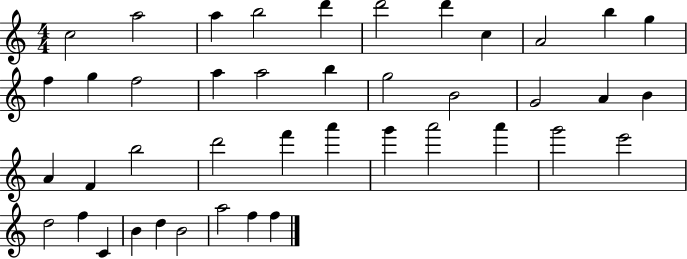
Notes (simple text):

C5/h A5/h A5/q B5/h D6/q D6/h D6/q C5/q A4/h B5/q G5/q F5/q G5/q F5/h A5/q A5/h B5/q G5/h B4/h G4/h A4/q B4/q A4/q F4/q B5/h D6/h F6/q A6/q G6/q A6/h A6/q G6/h E6/h D5/h F5/q C4/q B4/q D5/q B4/h A5/h F5/q F5/q